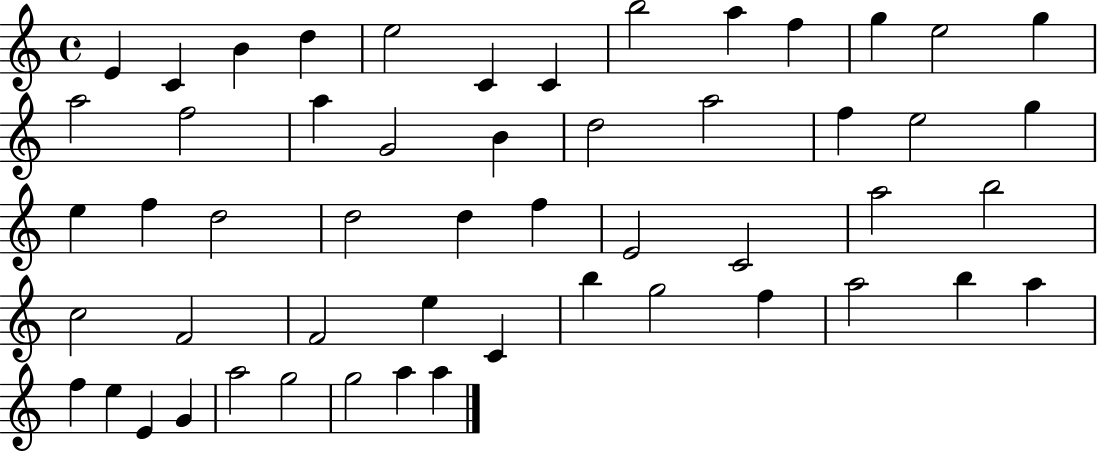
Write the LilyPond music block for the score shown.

{
  \clef treble
  \time 4/4
  \defaultTimeSignature
  \key c \major
  e'4 c'4 b'4 d''4 | e''2 c'4 c'4 | b''2 a''4 f''4 | g''4 e''2 g''4 | \break a''2 f''2 | a''4 g'2 b'4 | d''2 a''2 | f''4 e''2 g''4 | \break e''4 f''4 d''2 | d''2 d''4 f''4 | e'2 c'2 | a''2 b''2 | \break c''2 f'2 | f'2 e''4 c'4 | b''4 g''2 f''4 | a''2 b''4 a''4 | \break f''4 e''4 e'4 g'4 | a''2 g''2 | g''2 a''4 a''4 | \bar "|."
}